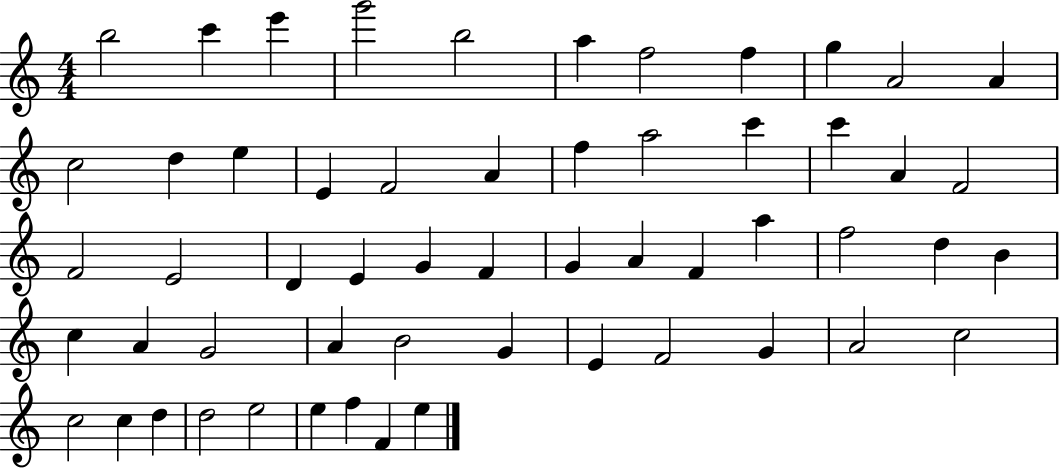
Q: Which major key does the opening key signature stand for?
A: C major